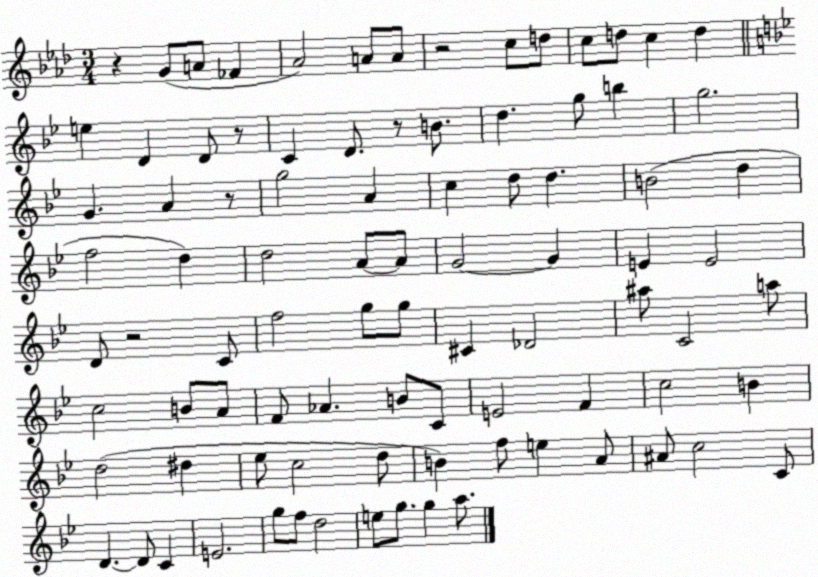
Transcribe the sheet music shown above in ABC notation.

X:1
T:
M:3/4
L:1/8
K:Ab
z2 (G =A _F2 | A4) =A =A | z4 c =d | c =d c2 =d2 ||
K:Bb
=e2 D2 D z | C2 D3/2 z =B3/2 | d3 g =b2 | g6 |
G3 A2 z | g4 A2 | c2 d d3 | (=B4 d2 |
f4 d2) | d4 A- A | G4- G2 | =E2 =E4 |
D z4 C | f4 g g | ^C2 _D4 | ^a C4 =a |
c4 =B A | F _A3 =B C | =E4 F2 | c4 =B2 |
(d4 ^d2 | e c4 d | =B2) f =e2 A | ^A c4 C |
D3- D C2 | =E6 | g f d4 | =e g3/2 g2 a3/2 |]